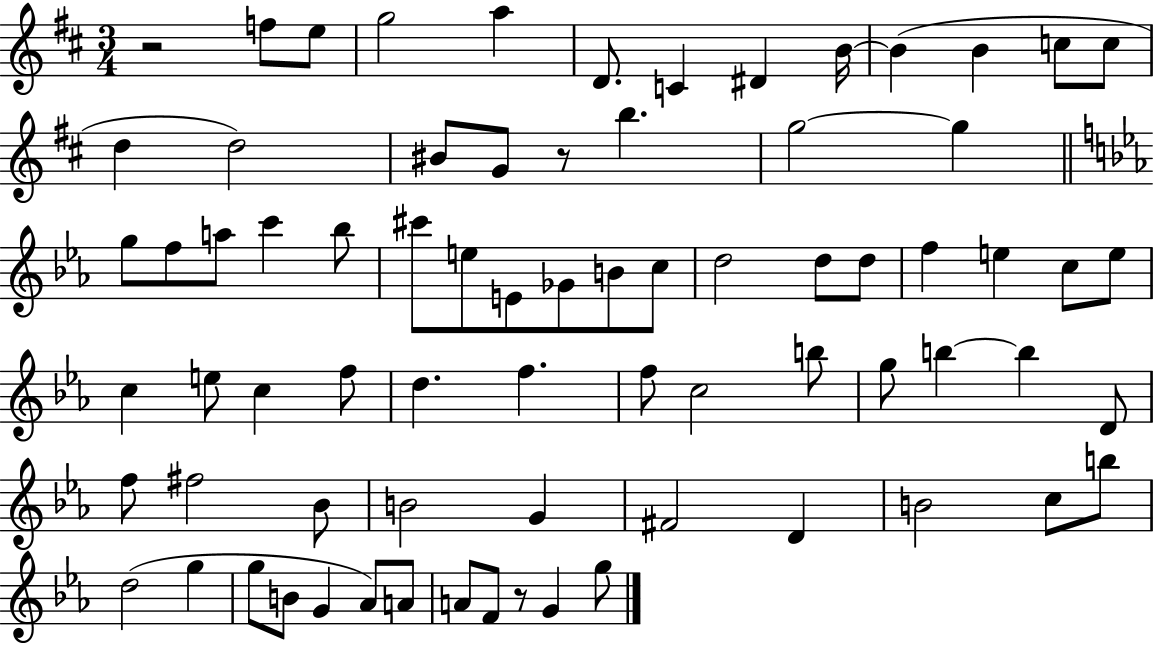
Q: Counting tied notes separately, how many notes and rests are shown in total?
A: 74